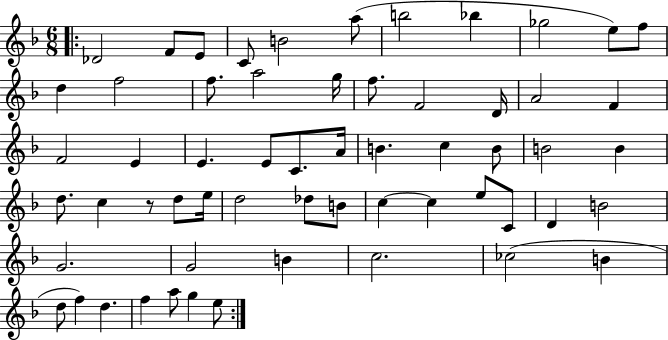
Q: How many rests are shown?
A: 1